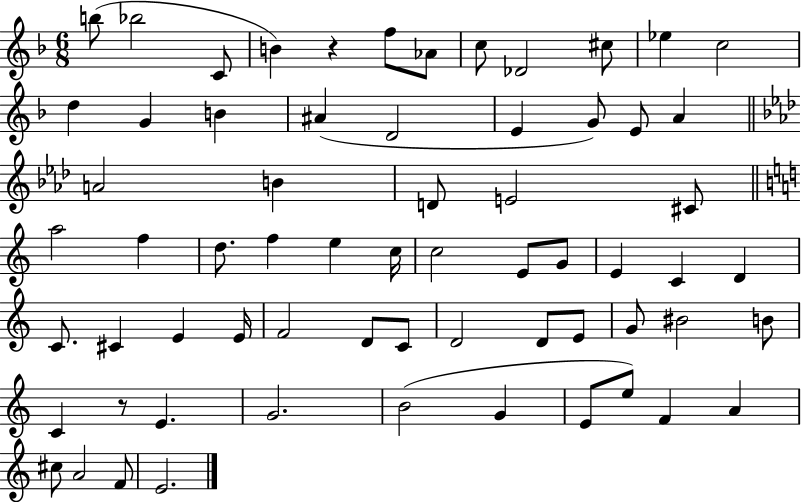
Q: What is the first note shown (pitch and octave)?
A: B5